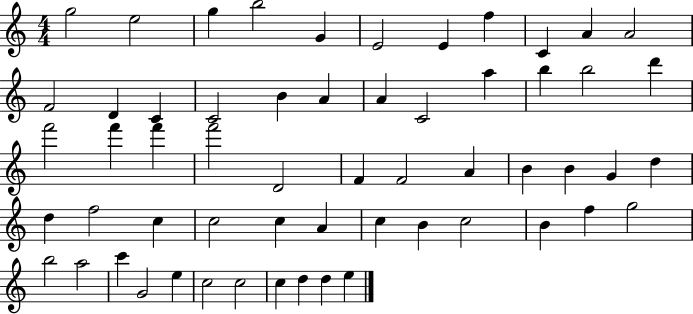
{
  \clef treble
  \numericTimeSignature
  \time 4/4
  \key c \major
  g''2 e''2 | g''4 b''2 g'4 | e'2 e'4 f''4 | c'4 a'4 a'2 | \break f'2 d'4 c'4 | c'2 b'4 a'4 | a'4 c'2 a''4 | b''4 b''2 d'''4 | \break f'''2 f'''4 f'''4 | f'''2 d'2 | f'4 f'2 a'4 | b'4 b'4 g'4 d''4 | \break d''4 f''2 c''4 | c''2 c''4 a'4 | c''4 b'4 c''2 | b'4 f''4 g''2 | \break b''2 a''2 | c'''4 g'2 e''4 | c''2 c''2 | c''4 d''4 d''4 e''4 | \break \bar "|."
}